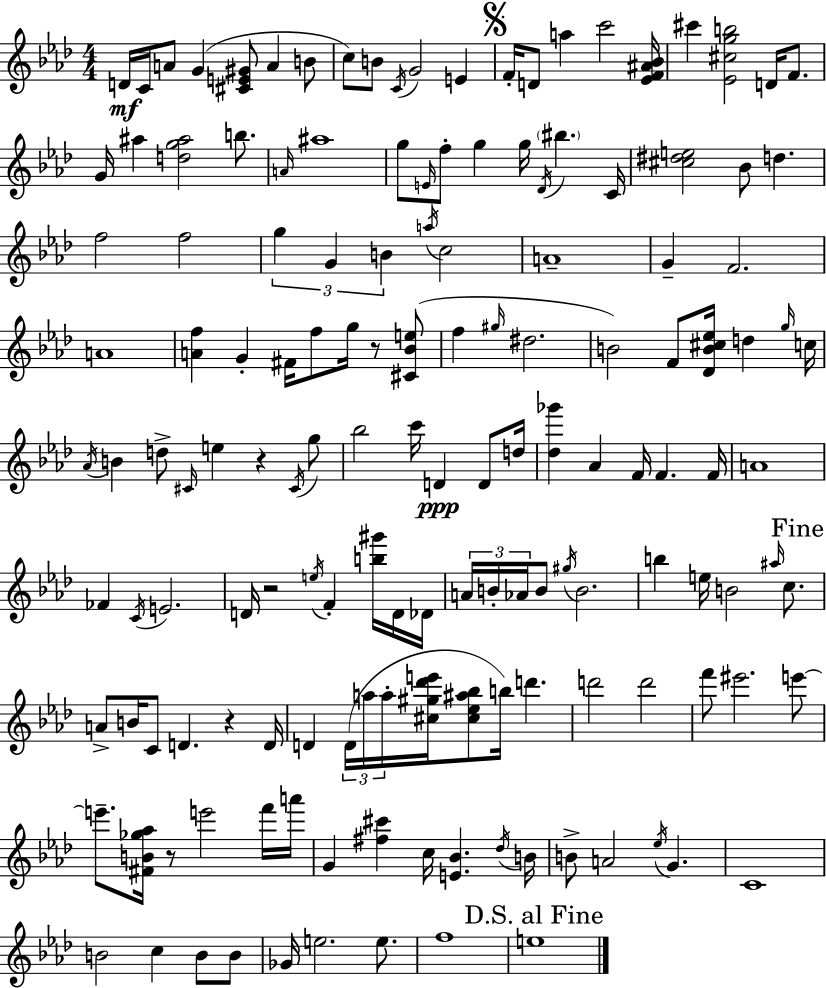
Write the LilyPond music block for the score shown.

{
  \clef treble
  \numericTimeSignature
  \time 4/4
  \key f \minor
  d'16\mf c'16 a'8 g'4( <cis' e' gis'>8 a'4 b'8 | c''8) b'8 \acciaccatura { c'16 } g'2 e'4 | \mark \markup { \musicglyph "scripts.segno" } f'16-. d'8 a''4 c'''2 <ees' f' ais' bes'>16 | cis'''4 <ees' cis'' g'' b''>2 d'16 f'8. | \break g'16 ais''4 <d'' g'' ais''>2 b''8. | \grace { a'16 } ais''1 | g''8 \grace { e'16 } f''8-. g''4 g''16 \acciaccatura { des'16 } \parenthesize bis''4. c'16 | <cis'' dis'' e''>2 bes'8 d''4. | \break f''2 f''2 | \tuplet 3/2 { g''4 g'4 b'4 } \acciaccatura { a''16 } c''2 | a'1-- | g'4-- f'2. | \break a'1 | <a' f''>4 g'4-. fis'16 f''8 g''16 r8 <cis' bes' e''>8( | f''4 \grace { gis''16 } dis''2. | b'2) f'8 <des' b' cis'' ees''>16 d''4 \grace { g''16 } c''16 | \break \acciaccatura { aes'16 } b'4 d''8-> \grace { cis'16 } e''4 r4 \acciaccatura { cis'16 } g''8 | bes''2 c'''16 d'4\ppp d'8 d''16 | <des'' ges'''>4 aes'4 f'16 f'4. f'16 | a'1 | \break fes'4 \acciaccatura { c'16 } e'2. | d'16 r2 \acciaccatura { e''16 } f'4-. <b'' gis'''>16 d'16 des'16 | \tuplet 3/2 { a'16 b'16-. aes'16 } b'8 \acciaccatura { gis''16 } b'2. | b''4 e''16 b'2 \grace { ais''16 } c''8. | \break \once \override Score.RehearsalMark.break-visibility = #begin-of-line-invisible \once \override Score.RehearsalMark.self-alignment-X = #RIGHT \mark "Fine" a'8-> b'16 c'8 d'4. r4 d'16 | d'4 \tuplet 3/2 { d'16( a''16 a''16-. } <cis'' gis'' des''' e'''>16 <cis'' ees'' ais'' bes''>8 b''16) d'''4. | d'''2 d'''2 | f'''8 eis'''2. e'''8~ | \break e'''8.-- <fis' b' ges'' aes''>16 r8 e'''2 f'''16 a'''16 | g'4 <fis'' cis'''>4 c''16 <e' bes'>4. \acciaccatura { des''16 } b'16 | b'8-> a'2 \acciaccatura { ees''16 } g'4. | c'1 | \break b'2 c''4 b'8 b'8 | ges'16 e''2. e''8. | f''1 | e''1 | \break \once \override Score.RehearsalMark.break-visibility = #begin-of-line-invisible \once \override Score.RehearsalMark.self-alignment-X = #RIGHT \mark "D.S. al Fine" \bar "|."
}